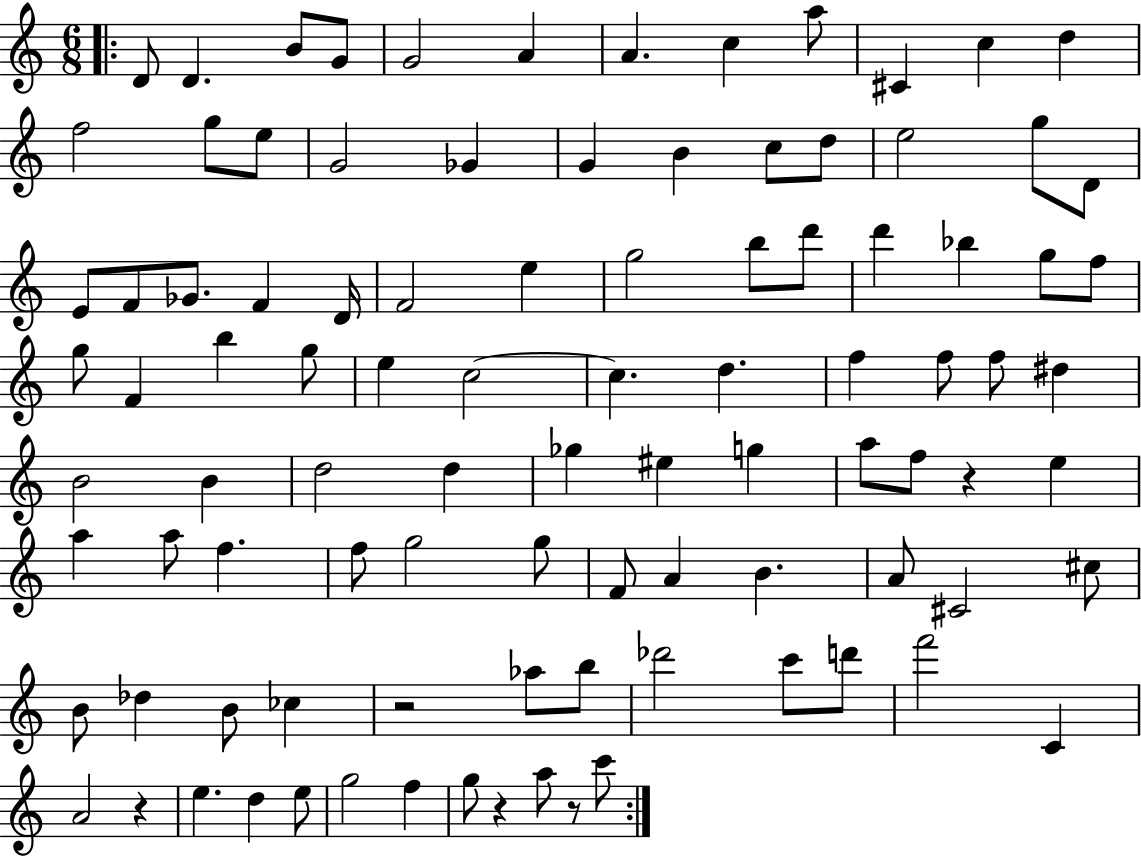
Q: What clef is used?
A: treble